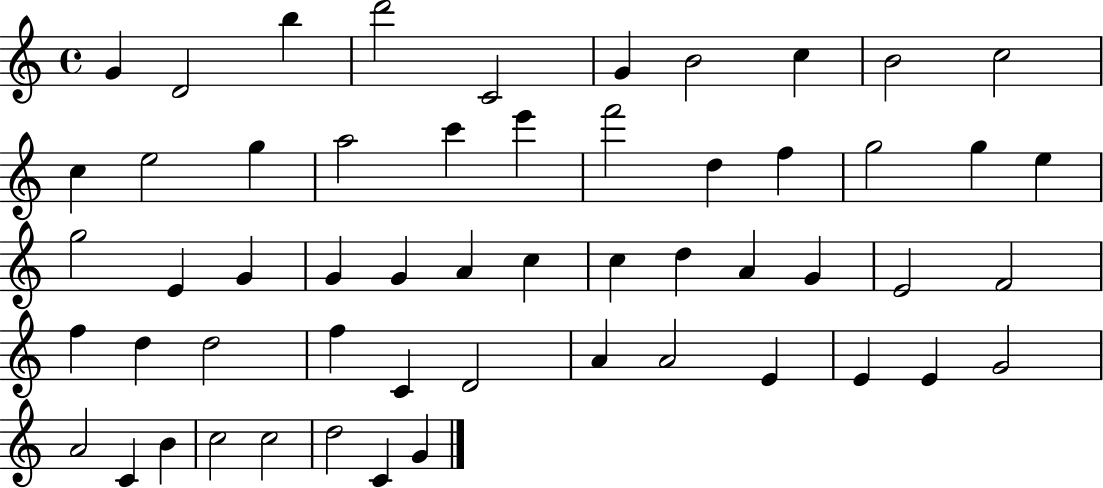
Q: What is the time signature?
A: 4/4